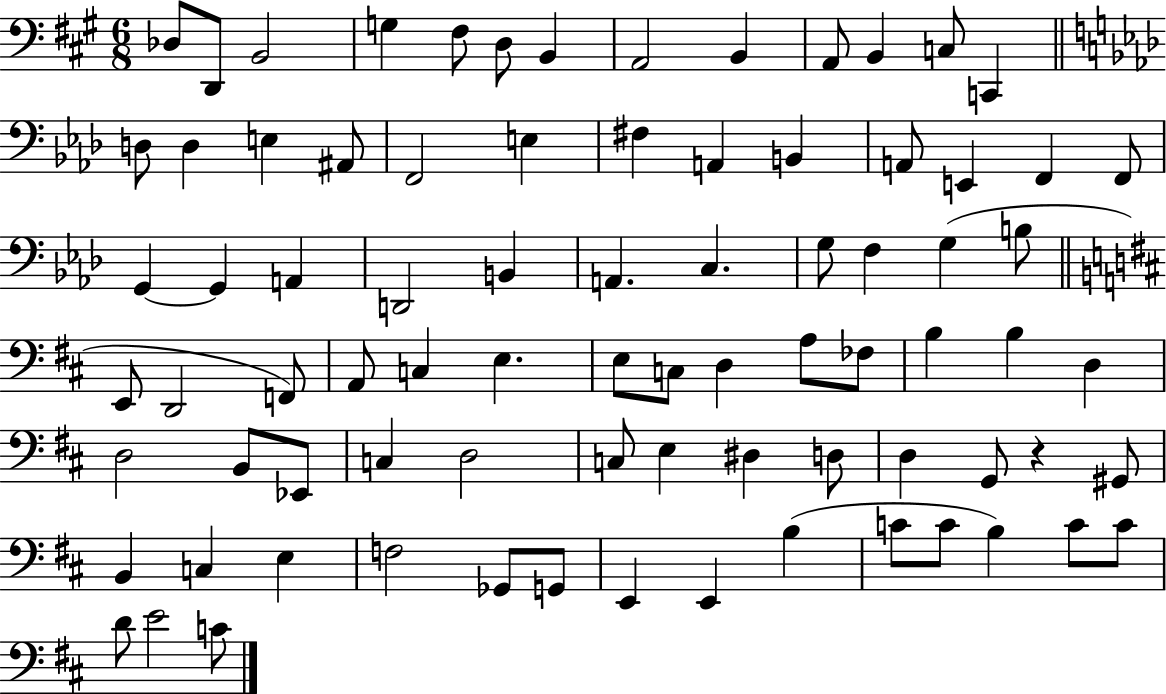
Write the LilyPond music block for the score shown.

{
  \clef bass
  \numericTimeSignature
  \time 6/8
  \key a \major
  des8 d,8 b,2 | g4 fis8 d8 b,4 | a,2 b,4 | a,8 b,4 c8 c,4 | \break \bar "||" \break \key aes \major d8 d4 e4 ais,8 | f,2 e4 | fis4 a,4 b,4 | a,8 e,4 f,4 f,8 | \break g,4~ g,4 a,4 | d,2 b,4 | a,4. c4. | g8 f4 g4( b8 | \break \bar "||" \break \key b \minor e,8 d,2 f,8) | a,8 c4 e4. | e8 c8 d4 a8 fes8 | b4 b4 d4 | \break d2 b,8 ees,8 | c4 d2 | c8 e4 dis4 d8 | d4 g,8 r4 gis,8 | \break b,4 c4 e4 | f2 ges,8 g,8 | e,4 e,4 b4( | c'8 c'8 b4) c'8 c'8 | \break d'8 e'2 c'8 | \bar "|."
}